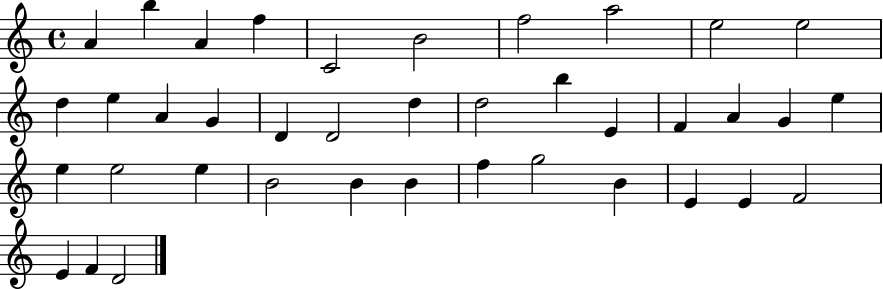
A4/q B5/q A4/q F5/q C4/h B4/h F5/h A5/h E5/h E5/h D5/q E5/q A4/q G4/q D4/q D4/h D5/q D5/h B5/q E4/q F4/q A4/q G4/q E5/q E5/q E5/h E5/q B4/h B4/q B4/q F5/q G5/h B4/q E4/q E4/q F4/h E4/q F4/q D4/h